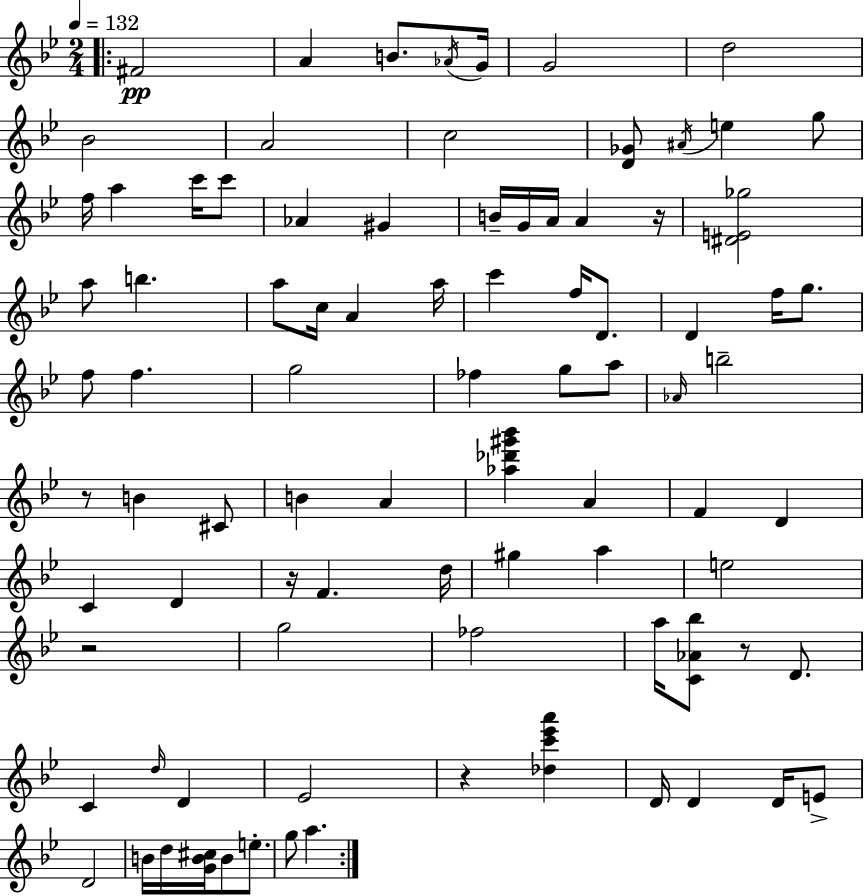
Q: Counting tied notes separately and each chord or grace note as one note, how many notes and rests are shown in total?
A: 88